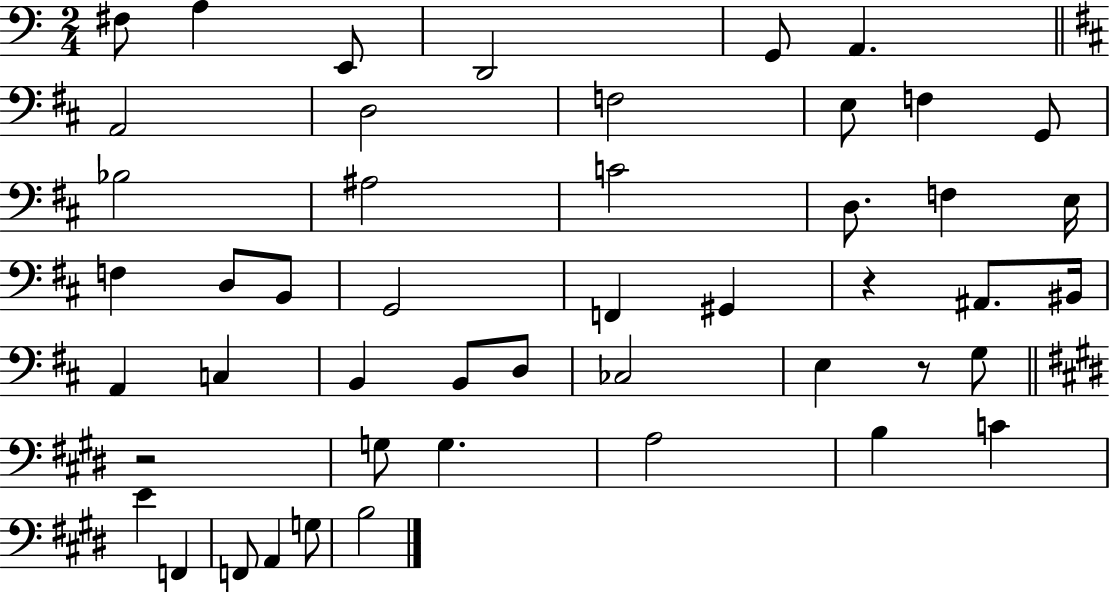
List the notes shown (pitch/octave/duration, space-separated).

F#3/e A3/q E2/e D2/h G2/e A2/q. A2/h D3/h F3/h E3/e F3/q G2/e Bb3/h A#3/h C4/h D3/e. F3/q E3/s F3/q D3/e B2/e G2/h F2/q G#2/q R/q A#2/e. B#2/s A2/q C3/q B2/q B2/e D3/e Cb3/h E3/q R/e G3/e R/h G3/e G3/q. A3/h B3/q C4/q E4/q F2/q F2/e A2/q G3/e B3/h